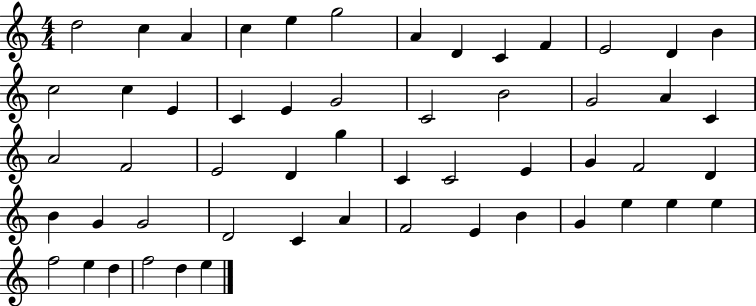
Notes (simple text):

D5/h C5/q A4/q C5/q E5/q G5/h A4/q D4/q C4/q F4/q E4/h D4/q B4/q C5/h C5/q E4/q C4/q E4/q G4/h C4/h B4/h G4/h A4/q C4/q A4/h F4/h E4/h D4/q G5/q C4/q C4/h E4/q G4/q F4/h D4/q B4/q G4/q G4/h D4/h C4/q A4/q F4/h E4/q B4/q G4/q E5/q E5/q E5/q F5/h E5/q D5/q F5/h D5/q E5/q